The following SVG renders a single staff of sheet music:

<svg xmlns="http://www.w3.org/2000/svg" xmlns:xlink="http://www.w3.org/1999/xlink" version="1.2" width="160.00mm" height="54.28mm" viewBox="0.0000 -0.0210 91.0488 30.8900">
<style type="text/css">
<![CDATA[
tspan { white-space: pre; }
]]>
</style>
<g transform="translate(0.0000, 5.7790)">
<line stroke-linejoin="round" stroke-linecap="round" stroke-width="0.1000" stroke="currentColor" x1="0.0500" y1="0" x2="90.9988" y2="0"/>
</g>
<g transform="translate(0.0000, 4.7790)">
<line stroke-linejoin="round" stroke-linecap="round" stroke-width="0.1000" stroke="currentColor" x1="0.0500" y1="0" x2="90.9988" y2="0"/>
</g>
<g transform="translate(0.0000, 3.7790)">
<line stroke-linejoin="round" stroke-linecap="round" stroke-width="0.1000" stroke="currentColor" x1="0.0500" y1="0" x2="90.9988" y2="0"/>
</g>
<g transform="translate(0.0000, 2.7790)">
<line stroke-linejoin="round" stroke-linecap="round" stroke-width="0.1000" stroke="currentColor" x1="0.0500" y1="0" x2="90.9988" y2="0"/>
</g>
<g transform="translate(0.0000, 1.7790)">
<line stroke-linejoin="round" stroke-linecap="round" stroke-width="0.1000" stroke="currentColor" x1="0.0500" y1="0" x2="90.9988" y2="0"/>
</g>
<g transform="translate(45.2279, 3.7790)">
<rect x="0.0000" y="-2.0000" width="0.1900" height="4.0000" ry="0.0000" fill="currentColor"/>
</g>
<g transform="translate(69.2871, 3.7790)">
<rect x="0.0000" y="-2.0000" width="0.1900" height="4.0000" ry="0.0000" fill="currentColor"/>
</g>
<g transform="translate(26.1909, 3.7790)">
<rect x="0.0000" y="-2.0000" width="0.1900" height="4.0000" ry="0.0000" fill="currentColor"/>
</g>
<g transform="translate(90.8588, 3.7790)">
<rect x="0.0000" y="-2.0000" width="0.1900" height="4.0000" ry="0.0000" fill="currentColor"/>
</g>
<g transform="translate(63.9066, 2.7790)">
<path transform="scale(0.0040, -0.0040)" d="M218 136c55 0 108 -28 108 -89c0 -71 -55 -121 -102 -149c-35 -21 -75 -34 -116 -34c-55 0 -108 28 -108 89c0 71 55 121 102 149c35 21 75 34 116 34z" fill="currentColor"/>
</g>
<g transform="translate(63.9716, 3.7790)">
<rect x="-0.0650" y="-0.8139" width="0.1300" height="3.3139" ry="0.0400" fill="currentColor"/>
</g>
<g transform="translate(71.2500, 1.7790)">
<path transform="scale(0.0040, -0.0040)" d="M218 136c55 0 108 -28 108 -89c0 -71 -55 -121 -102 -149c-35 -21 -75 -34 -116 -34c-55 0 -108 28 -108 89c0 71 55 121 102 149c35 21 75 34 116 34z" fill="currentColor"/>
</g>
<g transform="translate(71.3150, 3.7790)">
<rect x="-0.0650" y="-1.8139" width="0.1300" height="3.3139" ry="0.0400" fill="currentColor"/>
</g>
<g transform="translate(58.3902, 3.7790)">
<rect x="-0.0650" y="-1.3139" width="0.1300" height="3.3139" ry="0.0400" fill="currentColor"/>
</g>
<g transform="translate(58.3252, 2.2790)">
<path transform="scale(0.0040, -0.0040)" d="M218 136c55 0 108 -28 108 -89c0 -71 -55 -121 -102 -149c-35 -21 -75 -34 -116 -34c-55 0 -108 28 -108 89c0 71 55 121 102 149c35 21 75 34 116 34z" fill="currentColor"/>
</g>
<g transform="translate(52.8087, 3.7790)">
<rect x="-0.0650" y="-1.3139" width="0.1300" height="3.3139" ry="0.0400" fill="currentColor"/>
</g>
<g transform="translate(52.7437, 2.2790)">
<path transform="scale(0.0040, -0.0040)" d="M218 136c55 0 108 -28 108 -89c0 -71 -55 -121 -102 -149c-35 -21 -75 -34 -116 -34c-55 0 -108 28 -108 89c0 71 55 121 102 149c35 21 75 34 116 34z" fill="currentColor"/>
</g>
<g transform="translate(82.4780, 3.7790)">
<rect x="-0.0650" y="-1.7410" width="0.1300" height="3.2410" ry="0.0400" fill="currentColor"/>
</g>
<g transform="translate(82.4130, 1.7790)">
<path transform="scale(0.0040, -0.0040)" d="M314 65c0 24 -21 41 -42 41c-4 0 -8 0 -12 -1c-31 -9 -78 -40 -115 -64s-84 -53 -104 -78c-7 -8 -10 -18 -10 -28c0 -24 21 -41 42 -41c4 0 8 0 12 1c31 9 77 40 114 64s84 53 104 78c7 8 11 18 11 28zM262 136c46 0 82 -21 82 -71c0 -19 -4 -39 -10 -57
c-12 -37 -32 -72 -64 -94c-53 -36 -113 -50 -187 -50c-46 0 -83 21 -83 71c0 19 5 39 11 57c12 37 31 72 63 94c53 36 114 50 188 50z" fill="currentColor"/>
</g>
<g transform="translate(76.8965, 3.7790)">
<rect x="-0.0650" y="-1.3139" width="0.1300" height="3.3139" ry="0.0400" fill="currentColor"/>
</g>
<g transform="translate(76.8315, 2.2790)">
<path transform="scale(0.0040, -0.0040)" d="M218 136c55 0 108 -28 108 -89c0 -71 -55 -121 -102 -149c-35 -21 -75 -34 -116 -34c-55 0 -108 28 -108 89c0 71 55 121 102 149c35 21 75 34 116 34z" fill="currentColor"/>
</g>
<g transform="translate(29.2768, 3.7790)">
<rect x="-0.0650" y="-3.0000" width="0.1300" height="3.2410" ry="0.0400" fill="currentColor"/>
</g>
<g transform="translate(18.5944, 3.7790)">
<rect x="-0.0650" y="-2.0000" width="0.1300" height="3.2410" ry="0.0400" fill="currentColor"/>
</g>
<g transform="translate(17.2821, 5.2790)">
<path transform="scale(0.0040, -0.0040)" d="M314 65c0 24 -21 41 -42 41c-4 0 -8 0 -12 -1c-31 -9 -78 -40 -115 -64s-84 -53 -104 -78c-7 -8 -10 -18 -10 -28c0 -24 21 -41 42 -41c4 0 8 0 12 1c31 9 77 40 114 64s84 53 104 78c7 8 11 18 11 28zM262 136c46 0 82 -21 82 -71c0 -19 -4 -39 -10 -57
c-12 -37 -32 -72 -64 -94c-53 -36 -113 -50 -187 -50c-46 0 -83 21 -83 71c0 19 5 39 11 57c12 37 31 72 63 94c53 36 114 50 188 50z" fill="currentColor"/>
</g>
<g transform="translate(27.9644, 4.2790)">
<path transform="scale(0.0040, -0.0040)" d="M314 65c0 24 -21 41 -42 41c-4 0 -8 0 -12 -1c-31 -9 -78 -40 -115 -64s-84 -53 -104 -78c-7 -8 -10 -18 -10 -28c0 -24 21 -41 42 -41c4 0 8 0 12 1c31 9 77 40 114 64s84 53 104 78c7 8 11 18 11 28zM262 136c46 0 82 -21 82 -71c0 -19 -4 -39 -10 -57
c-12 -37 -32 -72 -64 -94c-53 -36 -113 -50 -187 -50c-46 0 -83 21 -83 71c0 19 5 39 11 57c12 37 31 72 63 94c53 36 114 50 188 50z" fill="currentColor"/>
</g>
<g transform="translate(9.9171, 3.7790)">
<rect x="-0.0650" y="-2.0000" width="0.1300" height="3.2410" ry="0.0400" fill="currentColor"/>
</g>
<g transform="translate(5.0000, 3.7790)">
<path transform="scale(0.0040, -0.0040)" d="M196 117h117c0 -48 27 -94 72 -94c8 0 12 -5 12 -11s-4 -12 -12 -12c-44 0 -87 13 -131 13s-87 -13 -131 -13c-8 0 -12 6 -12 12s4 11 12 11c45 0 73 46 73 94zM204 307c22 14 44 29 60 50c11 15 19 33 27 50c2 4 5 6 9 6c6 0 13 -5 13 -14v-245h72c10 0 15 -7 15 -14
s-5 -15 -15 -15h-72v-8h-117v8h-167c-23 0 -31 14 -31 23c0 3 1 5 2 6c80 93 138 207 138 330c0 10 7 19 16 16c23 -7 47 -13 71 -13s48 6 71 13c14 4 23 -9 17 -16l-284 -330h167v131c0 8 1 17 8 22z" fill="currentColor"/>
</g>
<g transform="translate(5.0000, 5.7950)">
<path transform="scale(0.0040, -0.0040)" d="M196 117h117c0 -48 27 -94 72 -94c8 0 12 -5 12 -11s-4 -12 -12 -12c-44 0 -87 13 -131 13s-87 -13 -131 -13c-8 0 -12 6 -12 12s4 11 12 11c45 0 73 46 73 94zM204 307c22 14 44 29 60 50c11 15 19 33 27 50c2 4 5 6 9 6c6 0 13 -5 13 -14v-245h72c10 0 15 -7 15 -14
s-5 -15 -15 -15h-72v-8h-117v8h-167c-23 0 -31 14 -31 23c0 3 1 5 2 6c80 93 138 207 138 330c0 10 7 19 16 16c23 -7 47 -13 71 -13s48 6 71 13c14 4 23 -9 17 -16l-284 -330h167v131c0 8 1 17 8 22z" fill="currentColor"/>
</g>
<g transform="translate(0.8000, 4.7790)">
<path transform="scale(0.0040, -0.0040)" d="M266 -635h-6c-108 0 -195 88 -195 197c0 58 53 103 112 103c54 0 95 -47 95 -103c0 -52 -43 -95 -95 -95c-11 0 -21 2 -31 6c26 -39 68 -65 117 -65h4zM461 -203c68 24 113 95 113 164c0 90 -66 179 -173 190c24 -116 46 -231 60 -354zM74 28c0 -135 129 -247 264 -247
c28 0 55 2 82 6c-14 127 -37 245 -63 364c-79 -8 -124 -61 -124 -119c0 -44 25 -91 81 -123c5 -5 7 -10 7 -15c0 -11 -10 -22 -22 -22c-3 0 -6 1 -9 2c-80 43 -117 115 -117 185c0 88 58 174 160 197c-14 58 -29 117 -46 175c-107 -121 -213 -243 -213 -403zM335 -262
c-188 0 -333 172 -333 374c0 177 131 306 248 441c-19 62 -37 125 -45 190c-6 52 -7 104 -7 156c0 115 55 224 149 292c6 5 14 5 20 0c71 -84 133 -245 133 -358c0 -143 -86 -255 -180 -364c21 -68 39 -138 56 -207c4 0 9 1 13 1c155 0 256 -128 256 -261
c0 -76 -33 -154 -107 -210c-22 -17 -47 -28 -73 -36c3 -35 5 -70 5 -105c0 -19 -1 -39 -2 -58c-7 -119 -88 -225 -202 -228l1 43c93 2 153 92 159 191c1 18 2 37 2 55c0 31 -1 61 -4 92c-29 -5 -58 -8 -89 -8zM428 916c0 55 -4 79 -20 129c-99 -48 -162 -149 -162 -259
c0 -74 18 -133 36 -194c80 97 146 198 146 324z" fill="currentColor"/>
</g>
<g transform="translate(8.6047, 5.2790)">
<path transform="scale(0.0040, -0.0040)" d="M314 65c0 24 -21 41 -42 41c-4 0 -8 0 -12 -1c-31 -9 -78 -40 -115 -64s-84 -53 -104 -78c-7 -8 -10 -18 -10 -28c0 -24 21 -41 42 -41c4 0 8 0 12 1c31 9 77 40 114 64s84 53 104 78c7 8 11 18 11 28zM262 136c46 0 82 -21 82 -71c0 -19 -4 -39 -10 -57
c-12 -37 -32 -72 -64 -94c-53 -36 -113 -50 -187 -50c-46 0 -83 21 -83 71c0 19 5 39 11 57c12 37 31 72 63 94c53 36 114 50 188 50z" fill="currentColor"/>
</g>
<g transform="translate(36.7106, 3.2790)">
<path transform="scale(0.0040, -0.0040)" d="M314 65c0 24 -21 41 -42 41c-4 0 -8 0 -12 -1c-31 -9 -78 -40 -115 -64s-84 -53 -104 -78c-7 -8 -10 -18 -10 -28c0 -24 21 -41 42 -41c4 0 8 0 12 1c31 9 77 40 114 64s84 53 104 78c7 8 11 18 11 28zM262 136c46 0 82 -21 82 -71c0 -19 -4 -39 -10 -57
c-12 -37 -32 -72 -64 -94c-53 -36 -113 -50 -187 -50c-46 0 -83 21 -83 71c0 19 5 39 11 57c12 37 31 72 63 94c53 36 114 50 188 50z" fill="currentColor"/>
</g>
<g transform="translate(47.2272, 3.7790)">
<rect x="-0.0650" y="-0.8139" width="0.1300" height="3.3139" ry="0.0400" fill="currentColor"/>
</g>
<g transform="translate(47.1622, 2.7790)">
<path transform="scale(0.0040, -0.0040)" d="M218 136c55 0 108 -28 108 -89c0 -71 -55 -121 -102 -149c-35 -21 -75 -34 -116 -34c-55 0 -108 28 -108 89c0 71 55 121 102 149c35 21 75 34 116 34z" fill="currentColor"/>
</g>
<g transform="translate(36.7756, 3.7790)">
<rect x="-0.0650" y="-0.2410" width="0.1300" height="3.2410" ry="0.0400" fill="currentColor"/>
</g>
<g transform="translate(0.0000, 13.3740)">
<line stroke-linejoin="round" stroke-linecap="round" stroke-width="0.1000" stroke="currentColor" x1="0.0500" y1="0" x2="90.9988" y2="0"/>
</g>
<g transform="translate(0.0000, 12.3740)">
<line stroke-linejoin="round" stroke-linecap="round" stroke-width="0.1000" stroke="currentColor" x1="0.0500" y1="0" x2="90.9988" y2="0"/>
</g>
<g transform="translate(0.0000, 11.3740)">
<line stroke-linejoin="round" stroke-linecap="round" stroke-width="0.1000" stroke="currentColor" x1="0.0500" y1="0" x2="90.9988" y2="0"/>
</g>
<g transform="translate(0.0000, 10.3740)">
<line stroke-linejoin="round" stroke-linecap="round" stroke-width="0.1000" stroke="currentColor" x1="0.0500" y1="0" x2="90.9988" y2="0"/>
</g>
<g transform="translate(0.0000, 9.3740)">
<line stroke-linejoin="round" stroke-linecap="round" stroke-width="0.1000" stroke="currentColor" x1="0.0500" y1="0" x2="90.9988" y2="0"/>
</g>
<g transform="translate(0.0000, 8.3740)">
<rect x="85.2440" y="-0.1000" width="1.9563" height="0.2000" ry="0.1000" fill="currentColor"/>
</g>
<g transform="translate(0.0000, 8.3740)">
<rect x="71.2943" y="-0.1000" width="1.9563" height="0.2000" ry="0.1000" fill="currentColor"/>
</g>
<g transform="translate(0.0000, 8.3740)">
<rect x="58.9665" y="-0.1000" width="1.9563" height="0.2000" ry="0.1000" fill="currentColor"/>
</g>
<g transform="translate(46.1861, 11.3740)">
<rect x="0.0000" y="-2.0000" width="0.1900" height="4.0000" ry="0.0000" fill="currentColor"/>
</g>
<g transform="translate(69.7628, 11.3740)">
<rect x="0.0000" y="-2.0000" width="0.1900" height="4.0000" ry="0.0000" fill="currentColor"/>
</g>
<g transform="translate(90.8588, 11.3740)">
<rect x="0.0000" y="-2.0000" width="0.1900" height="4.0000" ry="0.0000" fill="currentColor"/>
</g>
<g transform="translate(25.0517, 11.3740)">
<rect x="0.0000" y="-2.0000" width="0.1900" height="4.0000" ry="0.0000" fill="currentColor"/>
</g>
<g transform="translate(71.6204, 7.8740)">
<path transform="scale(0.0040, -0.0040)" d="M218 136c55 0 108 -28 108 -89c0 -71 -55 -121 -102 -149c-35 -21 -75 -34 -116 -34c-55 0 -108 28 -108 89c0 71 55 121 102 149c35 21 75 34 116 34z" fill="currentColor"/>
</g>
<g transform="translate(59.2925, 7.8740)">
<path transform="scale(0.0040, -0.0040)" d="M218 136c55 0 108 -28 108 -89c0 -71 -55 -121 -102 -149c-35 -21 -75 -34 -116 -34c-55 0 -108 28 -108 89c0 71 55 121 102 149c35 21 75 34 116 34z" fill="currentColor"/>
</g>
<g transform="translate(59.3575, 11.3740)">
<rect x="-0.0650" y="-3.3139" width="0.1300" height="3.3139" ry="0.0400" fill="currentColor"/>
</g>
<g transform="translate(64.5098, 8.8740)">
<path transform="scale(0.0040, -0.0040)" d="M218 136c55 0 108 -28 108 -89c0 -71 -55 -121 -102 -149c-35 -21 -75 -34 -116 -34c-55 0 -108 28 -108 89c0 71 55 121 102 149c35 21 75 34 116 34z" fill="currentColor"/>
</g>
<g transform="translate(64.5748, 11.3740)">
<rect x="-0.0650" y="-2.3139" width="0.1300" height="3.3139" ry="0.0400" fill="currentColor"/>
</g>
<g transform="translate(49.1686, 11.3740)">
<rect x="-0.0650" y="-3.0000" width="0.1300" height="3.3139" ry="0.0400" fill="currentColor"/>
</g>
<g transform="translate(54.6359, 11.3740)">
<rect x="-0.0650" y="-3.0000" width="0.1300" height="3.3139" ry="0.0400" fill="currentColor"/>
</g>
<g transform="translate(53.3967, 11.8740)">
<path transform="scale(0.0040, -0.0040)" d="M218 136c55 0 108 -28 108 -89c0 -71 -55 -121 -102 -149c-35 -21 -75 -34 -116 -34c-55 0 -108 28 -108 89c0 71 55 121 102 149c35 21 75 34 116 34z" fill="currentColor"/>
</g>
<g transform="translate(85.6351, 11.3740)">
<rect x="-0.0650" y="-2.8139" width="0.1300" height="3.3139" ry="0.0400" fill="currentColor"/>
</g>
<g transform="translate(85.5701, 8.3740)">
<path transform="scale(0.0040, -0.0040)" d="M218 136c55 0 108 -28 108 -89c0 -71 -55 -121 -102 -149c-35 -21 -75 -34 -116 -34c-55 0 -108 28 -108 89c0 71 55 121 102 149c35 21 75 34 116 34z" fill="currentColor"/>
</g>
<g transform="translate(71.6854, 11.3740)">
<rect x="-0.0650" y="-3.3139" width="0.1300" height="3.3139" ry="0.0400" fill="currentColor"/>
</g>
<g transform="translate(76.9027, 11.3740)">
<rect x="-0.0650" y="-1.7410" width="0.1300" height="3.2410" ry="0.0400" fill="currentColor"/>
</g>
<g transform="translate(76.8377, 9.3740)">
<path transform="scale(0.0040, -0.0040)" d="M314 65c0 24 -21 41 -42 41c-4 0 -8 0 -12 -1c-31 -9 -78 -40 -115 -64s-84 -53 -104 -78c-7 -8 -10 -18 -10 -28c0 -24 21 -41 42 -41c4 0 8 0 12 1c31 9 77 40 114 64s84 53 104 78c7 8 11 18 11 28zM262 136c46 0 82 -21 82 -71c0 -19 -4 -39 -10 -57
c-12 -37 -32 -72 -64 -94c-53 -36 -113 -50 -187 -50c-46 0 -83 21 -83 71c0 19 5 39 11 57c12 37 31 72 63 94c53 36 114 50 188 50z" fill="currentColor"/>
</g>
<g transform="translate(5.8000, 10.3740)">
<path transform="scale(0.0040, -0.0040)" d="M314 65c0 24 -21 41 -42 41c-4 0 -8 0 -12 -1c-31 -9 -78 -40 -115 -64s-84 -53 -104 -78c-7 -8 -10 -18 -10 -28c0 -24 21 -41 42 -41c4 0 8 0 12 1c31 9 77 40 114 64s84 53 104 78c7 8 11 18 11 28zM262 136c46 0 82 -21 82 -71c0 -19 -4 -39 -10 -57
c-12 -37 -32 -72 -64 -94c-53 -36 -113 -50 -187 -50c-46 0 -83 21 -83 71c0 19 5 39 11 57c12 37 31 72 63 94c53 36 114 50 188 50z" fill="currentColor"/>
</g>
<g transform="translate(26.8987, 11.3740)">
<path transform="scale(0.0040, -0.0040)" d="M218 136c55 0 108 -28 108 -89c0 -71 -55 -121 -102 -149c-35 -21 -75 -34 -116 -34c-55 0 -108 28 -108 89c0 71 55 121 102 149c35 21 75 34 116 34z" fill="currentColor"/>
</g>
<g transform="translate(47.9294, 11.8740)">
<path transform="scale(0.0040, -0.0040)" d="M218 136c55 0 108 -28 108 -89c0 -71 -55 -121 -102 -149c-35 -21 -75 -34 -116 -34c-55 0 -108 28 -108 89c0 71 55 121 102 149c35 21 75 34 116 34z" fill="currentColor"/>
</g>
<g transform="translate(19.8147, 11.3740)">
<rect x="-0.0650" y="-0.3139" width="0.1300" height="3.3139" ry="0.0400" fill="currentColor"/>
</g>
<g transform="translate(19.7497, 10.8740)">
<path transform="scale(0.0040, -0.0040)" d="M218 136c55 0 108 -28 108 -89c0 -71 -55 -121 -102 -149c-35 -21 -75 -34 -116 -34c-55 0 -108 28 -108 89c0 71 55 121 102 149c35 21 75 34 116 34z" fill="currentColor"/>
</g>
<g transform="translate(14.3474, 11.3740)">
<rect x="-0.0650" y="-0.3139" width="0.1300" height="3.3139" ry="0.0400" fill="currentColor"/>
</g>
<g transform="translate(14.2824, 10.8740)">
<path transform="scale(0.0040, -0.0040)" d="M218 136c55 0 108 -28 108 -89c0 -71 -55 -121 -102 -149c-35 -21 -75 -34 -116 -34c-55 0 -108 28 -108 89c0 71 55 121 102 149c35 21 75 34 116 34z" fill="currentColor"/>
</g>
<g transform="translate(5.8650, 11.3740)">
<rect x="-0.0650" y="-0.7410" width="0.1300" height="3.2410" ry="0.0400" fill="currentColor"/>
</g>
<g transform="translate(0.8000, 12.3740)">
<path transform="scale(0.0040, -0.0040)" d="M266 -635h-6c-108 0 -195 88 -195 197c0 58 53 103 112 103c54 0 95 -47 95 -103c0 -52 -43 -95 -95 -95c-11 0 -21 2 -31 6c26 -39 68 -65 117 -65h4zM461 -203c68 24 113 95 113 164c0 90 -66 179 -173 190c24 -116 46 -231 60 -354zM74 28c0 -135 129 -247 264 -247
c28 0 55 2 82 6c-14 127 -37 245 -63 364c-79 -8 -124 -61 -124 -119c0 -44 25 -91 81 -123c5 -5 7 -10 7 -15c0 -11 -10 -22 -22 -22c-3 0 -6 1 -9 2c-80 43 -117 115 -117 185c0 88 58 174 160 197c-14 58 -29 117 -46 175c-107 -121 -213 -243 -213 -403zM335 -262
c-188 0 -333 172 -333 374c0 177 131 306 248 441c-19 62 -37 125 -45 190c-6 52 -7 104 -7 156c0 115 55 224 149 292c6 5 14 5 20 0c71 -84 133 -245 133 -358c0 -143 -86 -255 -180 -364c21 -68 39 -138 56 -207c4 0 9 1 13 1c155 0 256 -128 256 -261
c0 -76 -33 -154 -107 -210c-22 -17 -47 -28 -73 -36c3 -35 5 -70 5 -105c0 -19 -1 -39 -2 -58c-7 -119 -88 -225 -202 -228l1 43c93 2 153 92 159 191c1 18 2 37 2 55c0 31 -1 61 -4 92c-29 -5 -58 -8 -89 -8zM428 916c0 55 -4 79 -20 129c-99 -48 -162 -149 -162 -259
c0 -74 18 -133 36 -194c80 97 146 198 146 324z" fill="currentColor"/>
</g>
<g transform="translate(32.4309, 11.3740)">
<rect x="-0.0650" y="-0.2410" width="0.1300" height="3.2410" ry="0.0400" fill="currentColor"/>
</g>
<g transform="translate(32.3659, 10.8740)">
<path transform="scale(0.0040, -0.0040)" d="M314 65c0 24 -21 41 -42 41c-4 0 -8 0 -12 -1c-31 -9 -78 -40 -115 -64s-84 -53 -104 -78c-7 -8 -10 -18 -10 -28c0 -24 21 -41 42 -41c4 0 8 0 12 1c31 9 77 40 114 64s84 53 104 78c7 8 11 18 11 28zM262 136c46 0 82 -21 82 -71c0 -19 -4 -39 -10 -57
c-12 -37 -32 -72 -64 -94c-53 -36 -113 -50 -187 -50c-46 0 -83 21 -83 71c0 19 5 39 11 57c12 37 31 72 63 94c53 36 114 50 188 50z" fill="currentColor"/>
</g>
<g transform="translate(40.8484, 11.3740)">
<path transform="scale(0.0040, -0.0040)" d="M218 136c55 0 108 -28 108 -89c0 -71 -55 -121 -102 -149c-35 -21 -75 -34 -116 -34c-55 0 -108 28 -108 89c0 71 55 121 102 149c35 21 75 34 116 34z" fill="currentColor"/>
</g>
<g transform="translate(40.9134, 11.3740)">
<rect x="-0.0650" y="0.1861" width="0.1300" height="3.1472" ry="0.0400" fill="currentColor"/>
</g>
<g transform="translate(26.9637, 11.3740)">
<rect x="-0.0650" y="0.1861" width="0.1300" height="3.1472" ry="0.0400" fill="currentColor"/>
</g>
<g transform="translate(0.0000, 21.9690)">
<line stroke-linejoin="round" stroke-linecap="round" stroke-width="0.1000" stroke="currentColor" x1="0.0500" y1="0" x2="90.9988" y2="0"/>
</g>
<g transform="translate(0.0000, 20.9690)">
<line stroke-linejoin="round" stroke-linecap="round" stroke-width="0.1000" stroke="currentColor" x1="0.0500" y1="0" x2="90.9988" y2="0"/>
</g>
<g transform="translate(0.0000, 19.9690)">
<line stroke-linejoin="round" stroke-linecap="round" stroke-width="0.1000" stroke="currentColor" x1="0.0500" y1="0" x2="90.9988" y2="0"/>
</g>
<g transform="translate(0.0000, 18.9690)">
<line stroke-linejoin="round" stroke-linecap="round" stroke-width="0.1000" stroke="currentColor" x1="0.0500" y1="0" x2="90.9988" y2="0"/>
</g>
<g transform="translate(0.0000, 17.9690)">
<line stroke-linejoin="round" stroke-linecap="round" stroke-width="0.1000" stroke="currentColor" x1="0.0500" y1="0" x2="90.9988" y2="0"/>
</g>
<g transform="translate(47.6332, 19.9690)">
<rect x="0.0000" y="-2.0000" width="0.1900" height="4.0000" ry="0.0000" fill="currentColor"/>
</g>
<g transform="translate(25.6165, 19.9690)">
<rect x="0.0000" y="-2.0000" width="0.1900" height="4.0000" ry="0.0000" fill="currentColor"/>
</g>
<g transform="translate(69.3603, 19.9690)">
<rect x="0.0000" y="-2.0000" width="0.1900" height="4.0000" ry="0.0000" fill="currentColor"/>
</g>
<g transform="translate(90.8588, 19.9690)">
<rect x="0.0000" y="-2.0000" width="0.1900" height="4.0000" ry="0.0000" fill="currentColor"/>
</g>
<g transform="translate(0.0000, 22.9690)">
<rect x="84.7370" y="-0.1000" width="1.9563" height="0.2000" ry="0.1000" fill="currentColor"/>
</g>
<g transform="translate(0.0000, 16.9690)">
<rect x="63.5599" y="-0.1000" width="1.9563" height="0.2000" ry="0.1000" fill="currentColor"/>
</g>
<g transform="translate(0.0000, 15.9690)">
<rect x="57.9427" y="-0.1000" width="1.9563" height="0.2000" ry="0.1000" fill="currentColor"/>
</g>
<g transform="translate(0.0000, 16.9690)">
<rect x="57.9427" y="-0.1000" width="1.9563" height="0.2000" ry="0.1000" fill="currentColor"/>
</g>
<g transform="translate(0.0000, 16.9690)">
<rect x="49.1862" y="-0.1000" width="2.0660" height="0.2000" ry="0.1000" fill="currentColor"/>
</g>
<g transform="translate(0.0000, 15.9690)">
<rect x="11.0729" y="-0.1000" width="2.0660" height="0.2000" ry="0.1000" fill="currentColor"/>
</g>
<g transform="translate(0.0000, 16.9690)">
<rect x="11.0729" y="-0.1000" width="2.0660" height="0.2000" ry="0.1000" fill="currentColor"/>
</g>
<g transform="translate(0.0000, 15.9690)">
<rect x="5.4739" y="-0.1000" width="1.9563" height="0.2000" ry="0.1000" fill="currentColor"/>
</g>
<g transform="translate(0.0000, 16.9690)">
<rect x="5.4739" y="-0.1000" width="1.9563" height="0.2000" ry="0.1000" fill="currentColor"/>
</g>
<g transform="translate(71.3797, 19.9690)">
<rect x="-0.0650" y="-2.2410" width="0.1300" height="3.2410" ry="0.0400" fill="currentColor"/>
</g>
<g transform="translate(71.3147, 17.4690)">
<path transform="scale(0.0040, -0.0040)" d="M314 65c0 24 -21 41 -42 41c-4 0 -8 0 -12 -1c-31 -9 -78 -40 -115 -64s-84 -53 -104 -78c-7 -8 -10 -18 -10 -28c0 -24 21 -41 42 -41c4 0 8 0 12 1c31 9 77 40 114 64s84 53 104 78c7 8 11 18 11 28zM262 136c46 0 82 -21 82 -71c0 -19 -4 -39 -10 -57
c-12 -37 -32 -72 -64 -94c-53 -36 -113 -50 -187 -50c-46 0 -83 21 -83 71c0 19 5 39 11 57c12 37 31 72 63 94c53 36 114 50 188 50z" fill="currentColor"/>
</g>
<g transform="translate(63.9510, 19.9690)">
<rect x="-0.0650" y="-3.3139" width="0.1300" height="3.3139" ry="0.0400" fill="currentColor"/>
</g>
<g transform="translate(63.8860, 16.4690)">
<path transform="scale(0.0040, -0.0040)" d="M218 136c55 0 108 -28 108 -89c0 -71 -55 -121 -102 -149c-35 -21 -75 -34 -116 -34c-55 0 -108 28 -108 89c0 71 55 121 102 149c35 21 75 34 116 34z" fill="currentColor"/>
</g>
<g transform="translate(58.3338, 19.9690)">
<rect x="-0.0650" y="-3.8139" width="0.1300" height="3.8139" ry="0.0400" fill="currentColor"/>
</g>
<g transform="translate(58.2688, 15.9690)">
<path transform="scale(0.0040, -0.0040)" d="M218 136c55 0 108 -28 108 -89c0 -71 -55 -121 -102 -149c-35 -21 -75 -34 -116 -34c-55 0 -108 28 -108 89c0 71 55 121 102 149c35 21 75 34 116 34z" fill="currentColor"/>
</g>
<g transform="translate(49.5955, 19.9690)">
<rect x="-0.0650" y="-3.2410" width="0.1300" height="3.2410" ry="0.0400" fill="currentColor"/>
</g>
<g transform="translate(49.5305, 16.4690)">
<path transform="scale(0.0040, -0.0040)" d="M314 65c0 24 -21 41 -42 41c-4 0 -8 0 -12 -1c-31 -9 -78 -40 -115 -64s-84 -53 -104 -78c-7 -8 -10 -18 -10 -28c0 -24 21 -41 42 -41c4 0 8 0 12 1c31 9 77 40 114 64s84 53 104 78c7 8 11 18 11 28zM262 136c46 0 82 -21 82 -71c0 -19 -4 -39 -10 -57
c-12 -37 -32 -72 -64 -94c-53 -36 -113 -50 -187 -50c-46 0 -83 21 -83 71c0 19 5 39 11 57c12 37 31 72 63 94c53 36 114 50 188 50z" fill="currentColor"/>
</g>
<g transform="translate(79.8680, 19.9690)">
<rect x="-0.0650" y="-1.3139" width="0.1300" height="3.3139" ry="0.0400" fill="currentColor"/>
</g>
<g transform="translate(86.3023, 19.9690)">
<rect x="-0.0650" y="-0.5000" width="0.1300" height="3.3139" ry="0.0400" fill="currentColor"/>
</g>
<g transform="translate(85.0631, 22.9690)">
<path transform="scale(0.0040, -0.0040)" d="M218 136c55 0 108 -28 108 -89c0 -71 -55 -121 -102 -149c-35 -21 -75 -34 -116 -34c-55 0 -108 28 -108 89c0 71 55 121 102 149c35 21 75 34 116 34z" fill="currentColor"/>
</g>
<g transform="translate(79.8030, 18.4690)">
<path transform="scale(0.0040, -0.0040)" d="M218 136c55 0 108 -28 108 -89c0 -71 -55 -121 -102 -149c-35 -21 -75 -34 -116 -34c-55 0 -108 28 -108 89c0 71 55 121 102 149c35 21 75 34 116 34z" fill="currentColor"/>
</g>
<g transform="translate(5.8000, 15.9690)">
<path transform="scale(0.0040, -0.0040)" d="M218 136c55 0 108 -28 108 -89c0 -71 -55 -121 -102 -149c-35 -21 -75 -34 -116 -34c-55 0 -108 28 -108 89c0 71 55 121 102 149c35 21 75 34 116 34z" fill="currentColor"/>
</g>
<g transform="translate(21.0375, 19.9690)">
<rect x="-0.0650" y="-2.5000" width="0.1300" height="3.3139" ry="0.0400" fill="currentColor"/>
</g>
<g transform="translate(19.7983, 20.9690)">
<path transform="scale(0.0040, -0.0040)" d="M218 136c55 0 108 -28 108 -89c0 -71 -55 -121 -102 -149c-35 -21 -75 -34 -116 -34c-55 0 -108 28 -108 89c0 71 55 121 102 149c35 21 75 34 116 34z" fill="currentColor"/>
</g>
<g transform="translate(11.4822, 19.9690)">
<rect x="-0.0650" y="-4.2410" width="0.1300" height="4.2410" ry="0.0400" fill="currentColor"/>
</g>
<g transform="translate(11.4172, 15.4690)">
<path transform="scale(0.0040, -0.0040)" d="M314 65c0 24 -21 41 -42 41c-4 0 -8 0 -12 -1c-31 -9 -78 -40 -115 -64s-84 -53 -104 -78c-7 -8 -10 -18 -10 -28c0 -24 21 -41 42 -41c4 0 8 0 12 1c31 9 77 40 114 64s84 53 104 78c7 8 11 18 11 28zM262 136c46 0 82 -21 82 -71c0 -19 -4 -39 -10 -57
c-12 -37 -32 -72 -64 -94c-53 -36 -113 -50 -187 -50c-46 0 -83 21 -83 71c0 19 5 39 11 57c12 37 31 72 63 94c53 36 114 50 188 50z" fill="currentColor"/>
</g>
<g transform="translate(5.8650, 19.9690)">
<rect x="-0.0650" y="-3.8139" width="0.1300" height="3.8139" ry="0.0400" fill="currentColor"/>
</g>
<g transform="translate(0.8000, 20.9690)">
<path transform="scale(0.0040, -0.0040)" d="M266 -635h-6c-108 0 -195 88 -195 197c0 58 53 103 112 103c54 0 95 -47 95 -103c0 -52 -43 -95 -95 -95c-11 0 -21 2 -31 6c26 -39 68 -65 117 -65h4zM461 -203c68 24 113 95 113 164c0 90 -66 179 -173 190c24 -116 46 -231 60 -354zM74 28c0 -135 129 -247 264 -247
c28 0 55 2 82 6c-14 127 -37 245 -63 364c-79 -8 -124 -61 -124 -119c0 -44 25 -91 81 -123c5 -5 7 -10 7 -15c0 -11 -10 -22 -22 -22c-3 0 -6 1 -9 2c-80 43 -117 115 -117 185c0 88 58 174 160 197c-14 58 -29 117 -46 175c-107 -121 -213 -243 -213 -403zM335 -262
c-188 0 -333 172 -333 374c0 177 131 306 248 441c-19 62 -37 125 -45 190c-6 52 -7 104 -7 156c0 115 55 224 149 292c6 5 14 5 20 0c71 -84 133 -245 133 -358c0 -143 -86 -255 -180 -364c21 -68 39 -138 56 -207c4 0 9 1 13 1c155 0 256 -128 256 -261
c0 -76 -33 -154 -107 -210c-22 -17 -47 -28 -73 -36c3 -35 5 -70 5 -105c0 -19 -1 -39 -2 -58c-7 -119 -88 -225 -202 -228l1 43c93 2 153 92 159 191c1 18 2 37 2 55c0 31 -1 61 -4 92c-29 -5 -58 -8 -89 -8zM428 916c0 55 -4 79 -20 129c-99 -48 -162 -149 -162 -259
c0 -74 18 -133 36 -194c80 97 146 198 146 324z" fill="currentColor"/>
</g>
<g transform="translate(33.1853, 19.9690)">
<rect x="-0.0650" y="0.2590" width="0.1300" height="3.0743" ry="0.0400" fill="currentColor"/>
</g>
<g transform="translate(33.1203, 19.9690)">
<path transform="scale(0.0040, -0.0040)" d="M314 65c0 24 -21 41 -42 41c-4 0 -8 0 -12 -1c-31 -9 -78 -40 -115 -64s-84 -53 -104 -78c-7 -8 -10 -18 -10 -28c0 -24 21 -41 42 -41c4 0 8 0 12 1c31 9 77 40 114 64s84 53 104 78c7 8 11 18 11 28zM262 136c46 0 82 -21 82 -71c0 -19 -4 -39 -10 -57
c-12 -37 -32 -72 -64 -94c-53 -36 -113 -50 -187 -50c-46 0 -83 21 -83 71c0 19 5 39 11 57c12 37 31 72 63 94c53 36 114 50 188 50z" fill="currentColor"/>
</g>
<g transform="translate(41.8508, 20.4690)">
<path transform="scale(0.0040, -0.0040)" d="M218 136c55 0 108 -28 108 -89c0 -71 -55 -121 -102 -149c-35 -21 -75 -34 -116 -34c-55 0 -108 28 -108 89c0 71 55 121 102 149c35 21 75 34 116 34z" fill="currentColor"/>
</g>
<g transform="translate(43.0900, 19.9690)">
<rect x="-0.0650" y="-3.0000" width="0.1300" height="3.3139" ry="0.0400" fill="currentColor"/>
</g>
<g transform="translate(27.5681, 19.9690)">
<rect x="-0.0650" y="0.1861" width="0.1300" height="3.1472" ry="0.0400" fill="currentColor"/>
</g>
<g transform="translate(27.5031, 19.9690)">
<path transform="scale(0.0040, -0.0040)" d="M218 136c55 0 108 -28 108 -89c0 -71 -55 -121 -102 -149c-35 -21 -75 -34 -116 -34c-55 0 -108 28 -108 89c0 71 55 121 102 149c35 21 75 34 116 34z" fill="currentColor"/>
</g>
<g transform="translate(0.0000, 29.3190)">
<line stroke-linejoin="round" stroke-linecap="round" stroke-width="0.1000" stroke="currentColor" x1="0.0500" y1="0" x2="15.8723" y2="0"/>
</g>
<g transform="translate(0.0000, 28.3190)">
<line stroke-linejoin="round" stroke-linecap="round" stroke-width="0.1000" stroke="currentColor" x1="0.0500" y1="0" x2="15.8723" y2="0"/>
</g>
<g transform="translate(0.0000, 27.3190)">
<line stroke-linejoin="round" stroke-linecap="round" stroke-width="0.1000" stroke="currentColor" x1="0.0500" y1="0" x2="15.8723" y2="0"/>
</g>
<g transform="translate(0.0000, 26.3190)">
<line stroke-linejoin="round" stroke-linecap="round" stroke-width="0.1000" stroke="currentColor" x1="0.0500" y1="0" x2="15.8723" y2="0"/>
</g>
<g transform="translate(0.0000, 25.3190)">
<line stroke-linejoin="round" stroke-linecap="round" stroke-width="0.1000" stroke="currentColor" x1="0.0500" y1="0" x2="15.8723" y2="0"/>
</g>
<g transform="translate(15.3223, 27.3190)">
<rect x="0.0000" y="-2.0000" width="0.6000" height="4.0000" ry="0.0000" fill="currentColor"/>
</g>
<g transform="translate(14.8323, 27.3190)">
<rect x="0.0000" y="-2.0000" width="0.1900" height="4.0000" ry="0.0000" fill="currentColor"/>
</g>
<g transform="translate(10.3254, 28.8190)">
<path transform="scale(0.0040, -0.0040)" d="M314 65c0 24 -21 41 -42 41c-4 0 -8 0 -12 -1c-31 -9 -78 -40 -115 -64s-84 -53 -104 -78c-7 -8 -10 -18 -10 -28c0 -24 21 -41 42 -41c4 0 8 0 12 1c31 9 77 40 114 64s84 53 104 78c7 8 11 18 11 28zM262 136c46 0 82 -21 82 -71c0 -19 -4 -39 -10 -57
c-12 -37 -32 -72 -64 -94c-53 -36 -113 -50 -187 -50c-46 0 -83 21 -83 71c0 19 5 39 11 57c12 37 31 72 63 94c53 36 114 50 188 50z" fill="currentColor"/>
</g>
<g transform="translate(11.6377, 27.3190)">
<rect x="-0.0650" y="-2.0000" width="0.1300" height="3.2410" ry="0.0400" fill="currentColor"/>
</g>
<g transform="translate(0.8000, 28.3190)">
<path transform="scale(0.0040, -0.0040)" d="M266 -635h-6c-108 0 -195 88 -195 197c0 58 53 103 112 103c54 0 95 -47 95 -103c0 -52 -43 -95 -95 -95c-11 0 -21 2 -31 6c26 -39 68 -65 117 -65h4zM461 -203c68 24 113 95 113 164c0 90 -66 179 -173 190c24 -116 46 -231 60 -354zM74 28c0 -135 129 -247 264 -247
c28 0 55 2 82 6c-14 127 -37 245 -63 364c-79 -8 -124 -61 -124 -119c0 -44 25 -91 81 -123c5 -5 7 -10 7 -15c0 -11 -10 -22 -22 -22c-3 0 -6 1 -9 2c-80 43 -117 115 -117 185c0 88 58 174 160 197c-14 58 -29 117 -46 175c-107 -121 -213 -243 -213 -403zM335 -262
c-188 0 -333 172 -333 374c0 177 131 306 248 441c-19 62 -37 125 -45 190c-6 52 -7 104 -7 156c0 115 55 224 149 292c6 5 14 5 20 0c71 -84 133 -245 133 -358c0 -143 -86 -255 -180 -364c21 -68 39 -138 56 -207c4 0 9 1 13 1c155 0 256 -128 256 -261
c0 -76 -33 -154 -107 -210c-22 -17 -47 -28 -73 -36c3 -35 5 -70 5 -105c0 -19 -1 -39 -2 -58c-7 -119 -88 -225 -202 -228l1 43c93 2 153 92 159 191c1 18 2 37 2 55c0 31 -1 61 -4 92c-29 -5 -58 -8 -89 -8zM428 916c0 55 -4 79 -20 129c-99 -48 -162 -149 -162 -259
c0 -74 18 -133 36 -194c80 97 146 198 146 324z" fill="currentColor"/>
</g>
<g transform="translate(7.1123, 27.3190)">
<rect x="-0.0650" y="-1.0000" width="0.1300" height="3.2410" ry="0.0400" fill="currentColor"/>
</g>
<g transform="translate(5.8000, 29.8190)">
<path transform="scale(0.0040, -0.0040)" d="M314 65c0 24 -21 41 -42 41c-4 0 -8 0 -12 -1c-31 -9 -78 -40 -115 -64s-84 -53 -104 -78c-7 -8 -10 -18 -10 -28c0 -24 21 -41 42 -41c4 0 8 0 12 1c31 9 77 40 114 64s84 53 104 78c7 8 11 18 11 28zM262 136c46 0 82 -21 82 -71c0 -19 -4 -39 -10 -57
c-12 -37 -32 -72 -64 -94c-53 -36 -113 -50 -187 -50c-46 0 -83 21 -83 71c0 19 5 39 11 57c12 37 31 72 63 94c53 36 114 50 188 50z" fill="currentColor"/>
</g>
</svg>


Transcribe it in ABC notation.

X:1
T:
M:4/4
L:1/8
K:C
F4 F4 | A4 c4 | d2 e2 e2 d2 | f2 e2 f4 |
d4 c2 c2 | B2 c4 B2 | A2 A2 b2 g2 | b2 f4 a2 |
c'2 d'4 G2 | B2 B4 A2 | b4 c'2 b2 | g4 e2 C2 |
D4 F4 |]